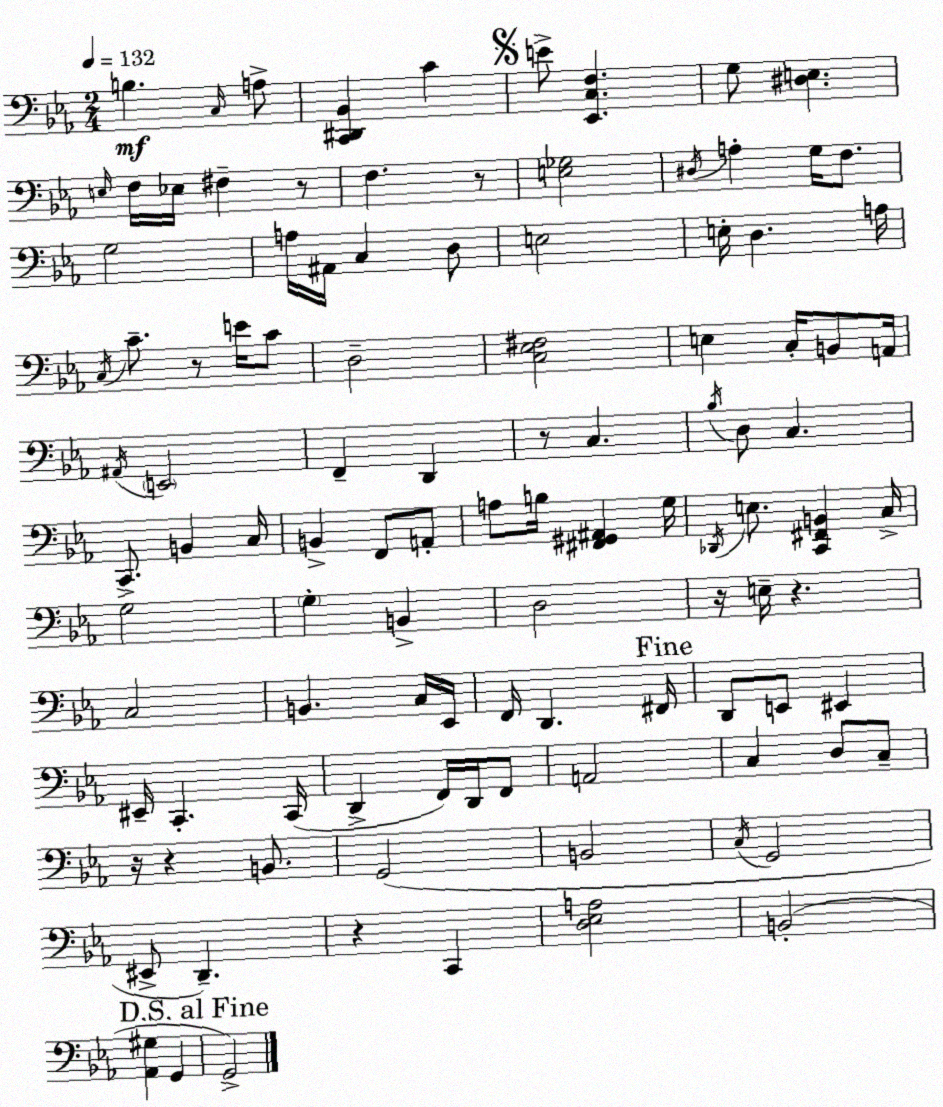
X:1
T:
M:2/4
L:1/8
Q:1/4=132
K:Cm clef=bass
!mf!=B,3 {C,/2} !accent!=A, | [C,,^D,,B,,]2 C2 !segno!| !accent!=E [_E,,C,F,]3 | G, [^D,=E,]3 |
{=E,/2} F,/2 _E,/2 !tenuto!^F,2 z | F,3 z | [=E,_G,]4 | {/^D,/2} .=A,2 G,/2 F,3/2 |
G,4 | =A,/2 ^A,,/2 C,2 D, | =E,4 | .=E,/2 D,3 =A,/2 |
{/C,/2} !tenuto!C3/2 z =E/2 C | !tenuto!D,4 | [C,E,^F,]4 | =E,2 .C,/2 =B,, =A,,/2 |
{/^A,,/2} =E,,4 | !tenuto!F,,2 D,,2 | z C,3 | {/B,/2} D, C,3 |
!accent!C,,3/2 =B,,2 C,/2 | !accent!=B,,2 F,, .=A,, | =A, =B,/2 [^F,,^G,,^A,,]2 =G,/2 | {/_D,,/2} =E,3/2 [C,,^F,,=B,,]2 !accent!C,/2 |
G,4 | .G,2 !accent!=B,,2 | D,4 | z/2 !tenuto!=E,/2 z3 |
C,4 | =B,,3 C,/2 E,,/2 | F,,/2 D,,3 ^F,,/2 "^Fine"| D,, =E,, ^E,,2 |
!tenuto!^E,,/2 .C,,3 (C,,/2 | !accent!D,,2 F,,/2) D,,/2 F,, | =A,,4 | C,2 D, !tenuto!C, |
z/2 z2 =B,,3/2 | (G,,4 | =B,,4 | {/C,/2} G,,4 |
!accent!^E,, !tenuto!D,,3) | z2 C,,2 | [D,E,=A,]4 | (.=B,,4 |
[A,,^G,]2 =G,,2 | !accent!G,,4) "^D.S. al Fine"|]